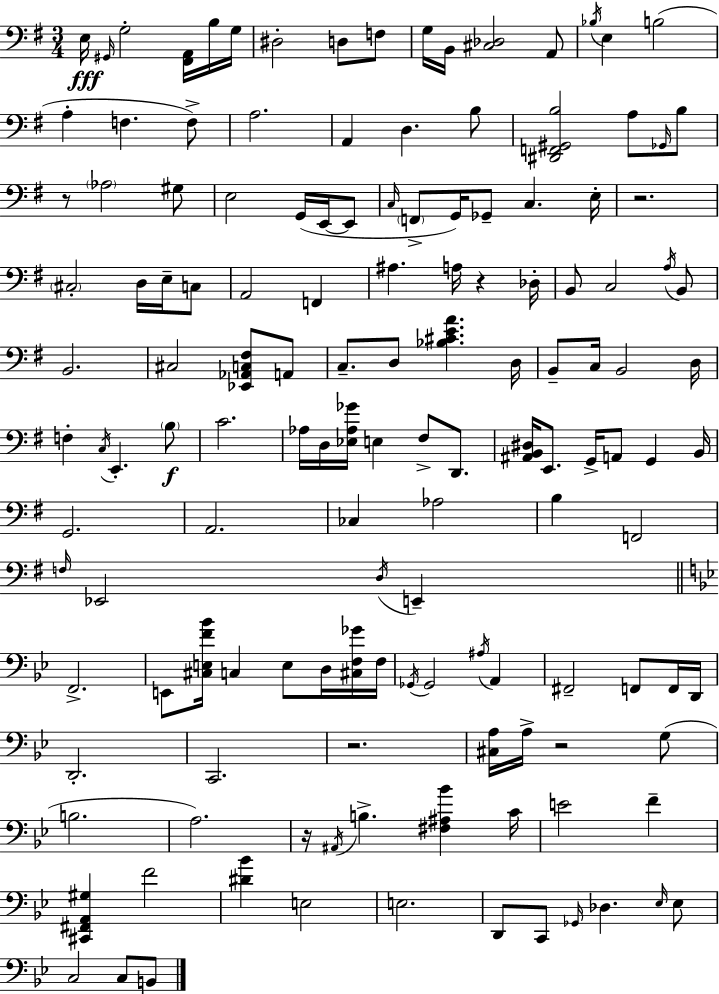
E3/s {G#2/s} G3/h [F#2,A2]/s B3/s G3/s D#3/h D3/e F3/e G3/s B2/s [C#3,Db3]/h A2/e {Bb3/s} E3/q B3/h A3/q F3/q. F3/e A3/h. A2/q D3/q. B3/e [D#2,F2,G#2,B3]/h A3/e {Gb2/s} B3/e R/e Ab3/h G#3/e E3/h G2/s E2/s E2/e {C3/s} F2/e G2/s Gb2/e C3/q. E3/s R/h. C#3/h D3/s E3/s C3/e A2/h F2/q A#3/q. A3/s R/q Db3/s B2/e C3/h {A3/s} B2/e B2/h. C#3/h [Eb2,Ab2,C3,F#3]/e A2/e C3/e. D3/e [Bb3,C#4,E4,A4]/q. D3/s B2/e C3/s B2/h D3/s F3/q {C3/s} E2/q. B3/e C4/h. Ab3/s D3/s [Eb3,Ab3,Gb4]/s E3/q F#3/e D2/e. [A#2,B2,D#3]/s E2/e. G2/s A2/e G2/q B2/s G2/h. A2/h. Cb3/q Ab3/h B3/q F2/h {F3/s} Eb2/h {D3/s} E2/q F2/h. E2/e [C#3,E3,F4,Bb4]/s C3/q E3/e D3/s [C#3,F3,Gb4]/s F3/s {Gb2/s} Gb2/h {A#3/s} A2/q F#2/h F2/e F2/s D2/s D2/h. C2/h. R/h. [C#3,A3]/s A3/s R/h G3/e B3/h. A3/h. R/s {A#2/s} B3/q. [F#3,A#3,Bb4]/q C4/s E4/h F4/q [C#2,F#2,A2,G#3]/q F4/h [D#4,Bb4]/q E3/h E3/h. D2/e C2/e {Gb2/s} Db3/q. {Eb3/s} Eb3/e C3/h C3/e B2/e